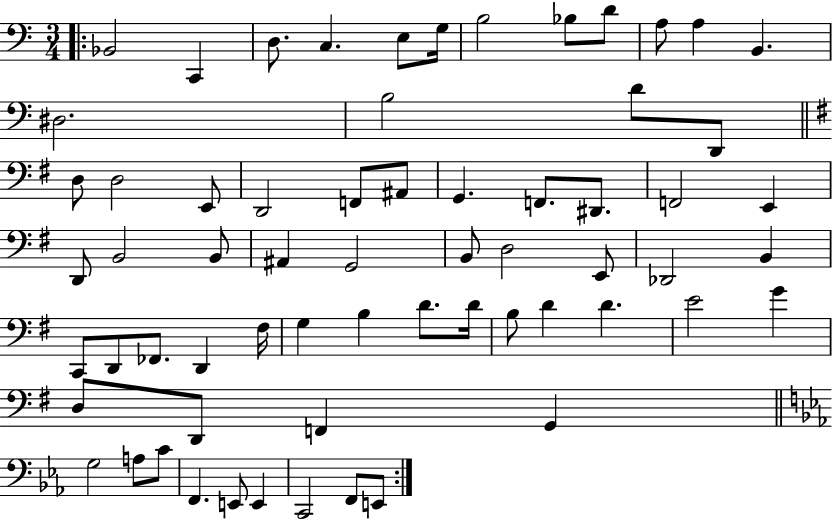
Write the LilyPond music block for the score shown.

{
  \clef bass
  \numericTimeSignature
  \time 3/4
  \key c \major
  \repeat volta 2 { \bar ".|:" bes,2 c,4 | d8. c4. e8 g16 | b2 bes8 d'8 | a8 a4 b,4. | \break dis2. | b2 d'8 d,8 | \bar "||" \break \key g \major d8 d2 e,8 | d,2 f,8 ais,8 | g,4. f,8. dis,8. | f,2 e,4 | \break d,8 b,2 b,8 | ais,4 g,2 | b,8 d2 e,8 | des,2 b,4 | \break c,8 d,8 fes,8. d,4 fis16 | g4 b4 d'8. d'16 | b8 d'4 d'4. | e'2 g'4 | \break d8 d,8 f,4 g,4 | \bar "||" \break \key ees \major g2 a8 c'8 | f,4. e,8 e,4 | c,2 f,8 e,8 | }
}